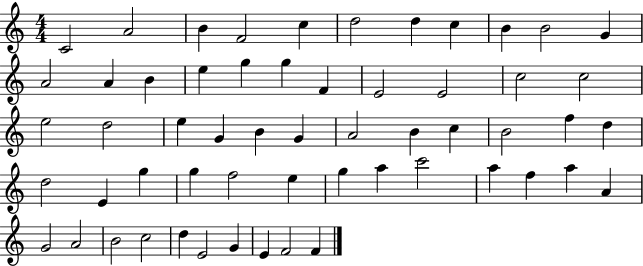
X:1
T:
M:4/4
L:1/8
K:C
C4 A4 | B2 F4 c2 | d4 d2 c2 | B2 B4 G2 |
A4 A2 B2 | e2 g2 g2 F2 | E4 E4 | c4 c4 |
e4 d4 | e2 G2 B2 G2 | A4 B2 c2 | B4 f2 d2 |
d4 E2 g2 | g2 f4 e2 | g2 a2 c'4 | a2 f2 a2 A2 |
G4 A4 | B4 c4 | d2 E4 G2 | E2 F4 F2 |]